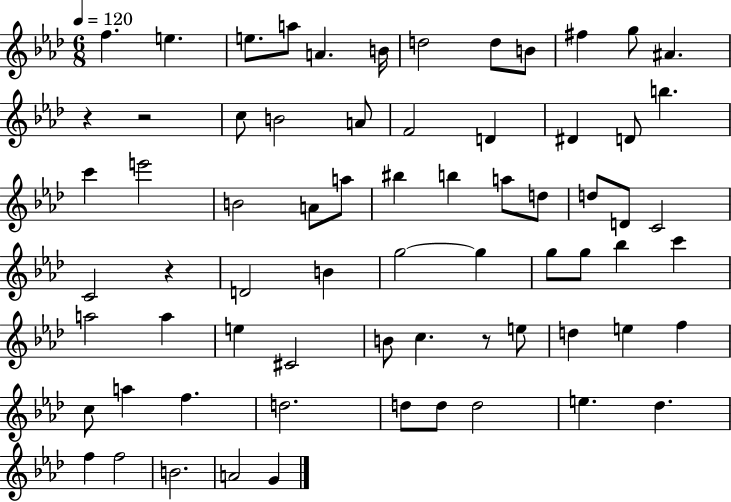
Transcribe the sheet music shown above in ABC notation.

X:1
T:
M:6/8
L:1/8
Q:1/4=120
K:Ab
f3 =e3 | =e3/2 =a =A3 =B/2 | =d4 =d =B | ^f2 g ^A3 |
z2 z4 | c =B4 =A | F4 =D2 | ^D2 =D =b3 |
c'2 =e'4 | =B4 =A =a | ^b2 =b2 =a =d | =d =D C4 |
C4 z2 | =D4 =B2 | g4- g2 | g g b2 c'2 |
=a4 =a2 | =e2 ^C4 | =B c3 z =e | =d2 =e2 f2 |
c =a2 f3 | =d6 | =d =d =d4 | =e3 d3 |
f2 f4 | =B6 | =A4 G2 |]